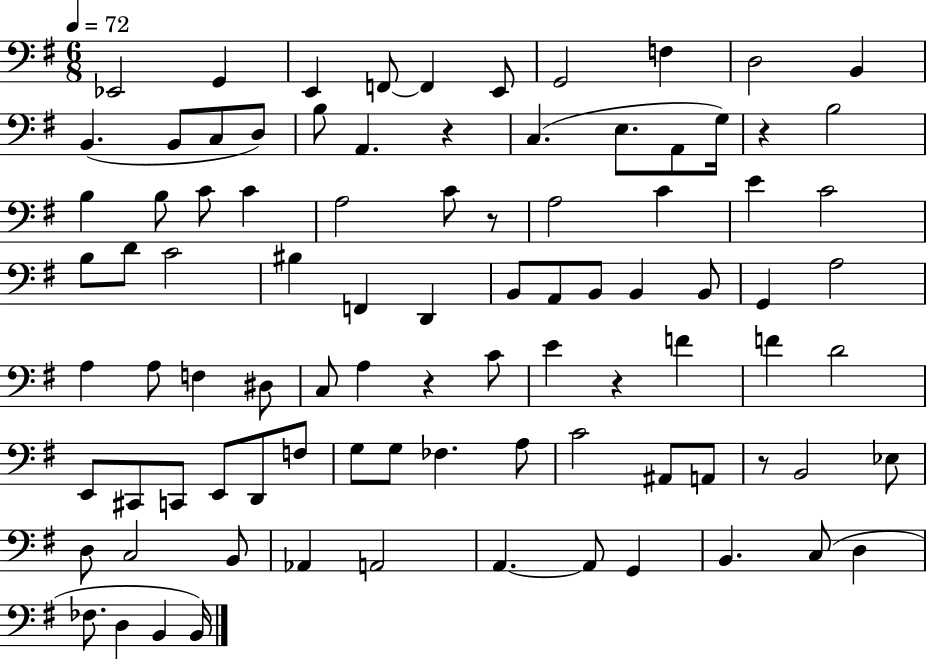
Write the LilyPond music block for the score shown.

{
  \clef bass
  \numericTimeSignature
  \time 6/8
  \key g \major
  \tempo 4 = 72
  ees,2 g,4 | e,4 f,8~ f,4 e,8 | g,2 f4 | d2 b,4 | \break b,4.( b,8 c8 d8) | b8 a,4. r4 | c4.( e8. a,8 g16) | r4 b2 | \break b4 b8 c'8 c'4 | a2 c'8 r8 | a2 c'4 | e'4 c'2 | \break b8 d'8 c'2 | bis4 f,4 d,4 | b,8 a,8 b,8 b,4 b,8 | g,4 a2 | \break a4 a8 f4 dis8 | c8 a4 r4 c'8 | e'4 r4 f'4 | f'4 d'2 | \break e,8 cis,8 c,8 e,8 d,8 f8 | g8 g8 fes4. a8 | c'2 ais,8 a,8 | r8 b,2 ees8 | \break d8 c2 b,8 | aes,4 a,2 | a,4.~ a,8 g,4 | b,4. c8( d4 | \break fes8. d4 b,4 b,16) | \bar "|."
}